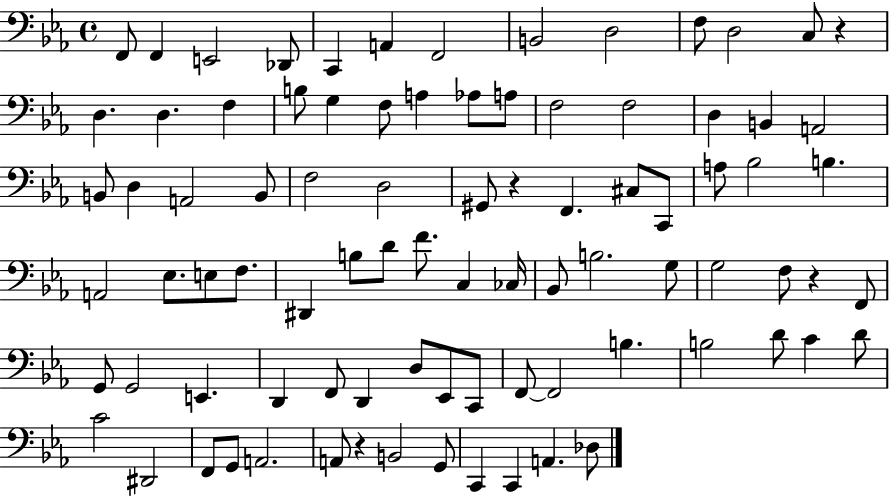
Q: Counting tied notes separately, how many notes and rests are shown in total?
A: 87